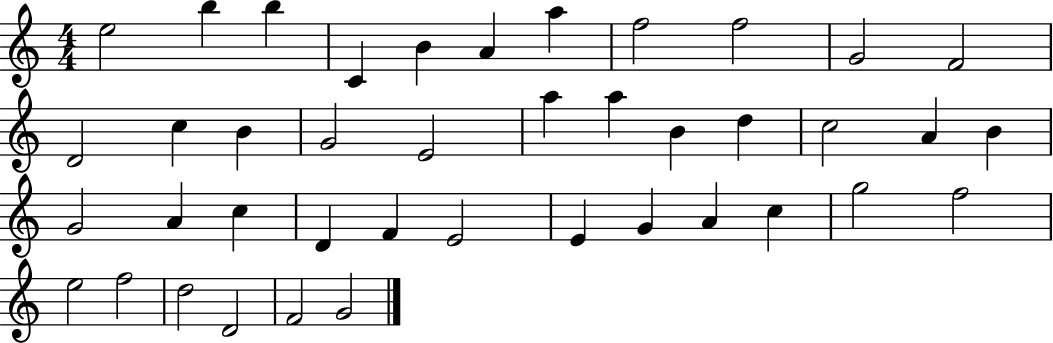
{
  \clef treble
  \numericTimeSignature
  \time 4/4
  \key c \major
  e''2 b''4 b''4 | c'4 b'4 a'4 a''4 | f''2 f''2 | g'2 f'2 | \break d'2 c''4 b'4 | g'2 e'2 | a''4 a''4 b'4 d''4 | c''2 a'4 b'4 | \break g'2 a'4 c''4 | d'4 f'4 e'2 | e'4 g'4 a'4 c''4 | g''2 f''2 | \break e''2 f''2 | d''2 d'2 | f'2 g'2 | \bar "|."
}